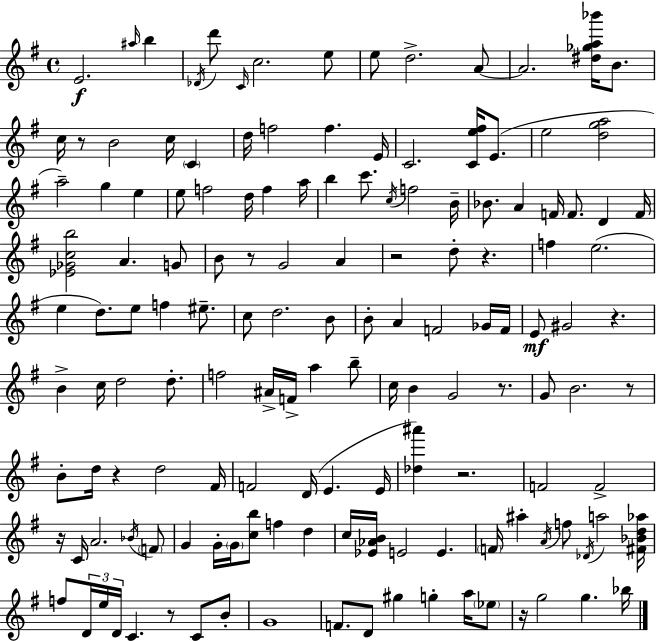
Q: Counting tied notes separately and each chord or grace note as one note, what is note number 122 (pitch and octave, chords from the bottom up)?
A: C4